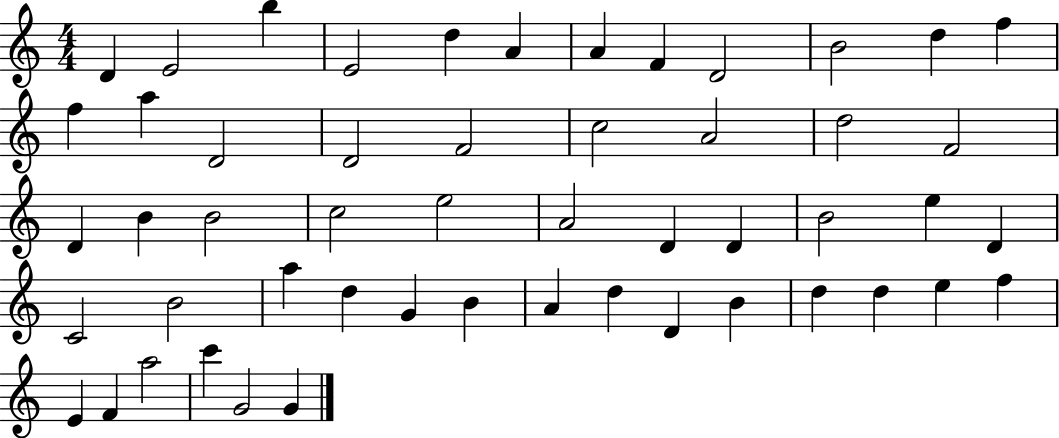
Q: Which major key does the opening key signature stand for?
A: C major